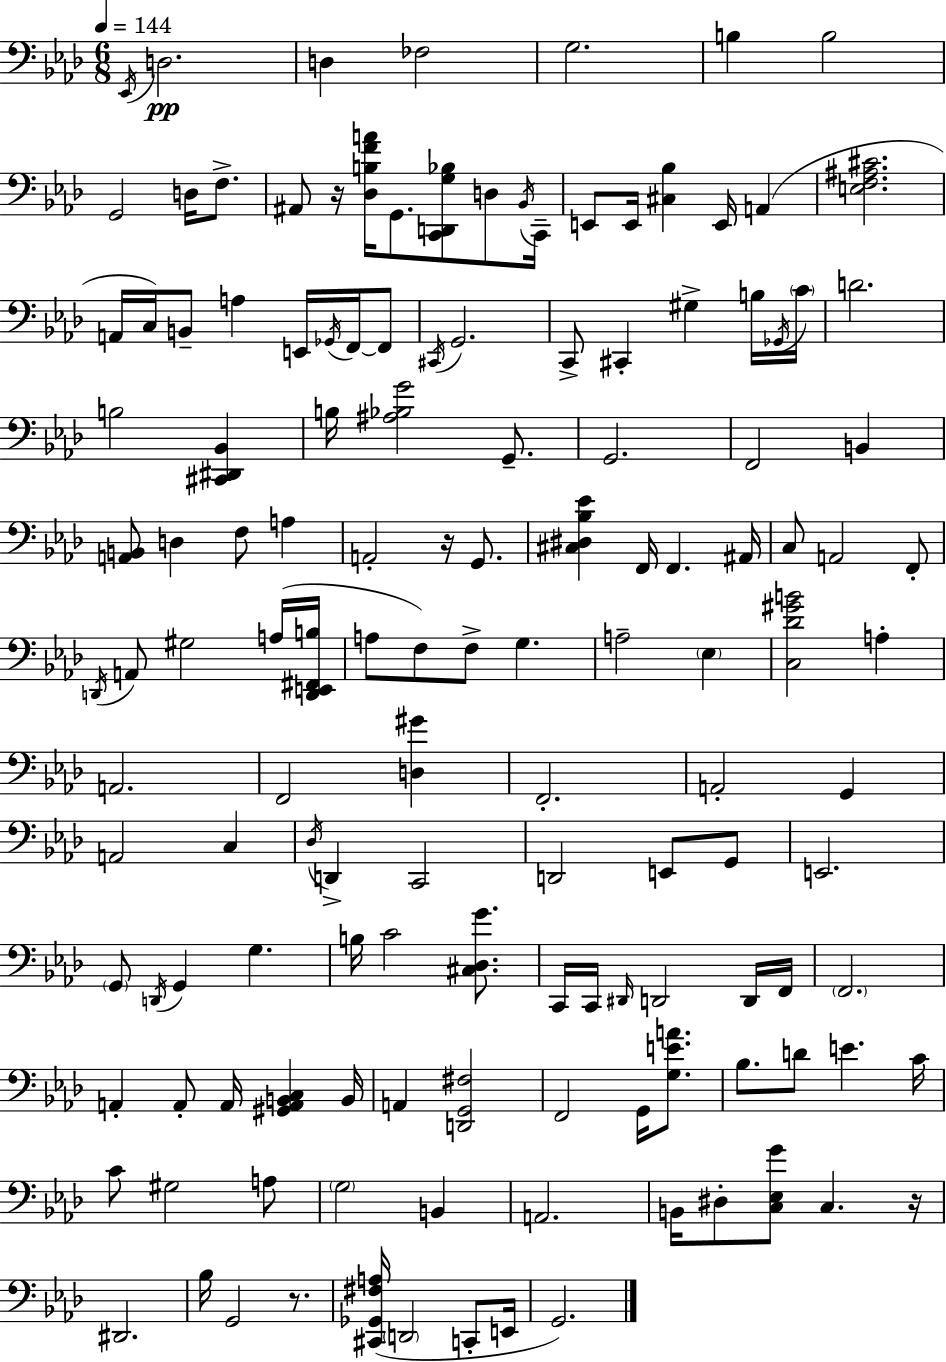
{Eb2/s} D3/h. D3/q Fb3/h G3/h. B3/q B3/h G2/h D3/s F3/e. A#2/e R/s [Db3,B3,F4,A4]/s G2/e. [C2,D2,G3,Bb3]/e D3/e {Bb2/s} C2/s E2/e E2/s [C#3,Bb3]/q E2/s A2/q [E3,F3,A#3,C#4]/h. A2/s C3/s B2/e A3/q E2/s {Gb2/s} F2/s F2/e {C#2/s} G2/h. C2/e C#2/q G#3/q B3/s {Gb2/s} C4/s D4/h. B3/h [C#2,D#2,Bb2]/q B3/s [A#3,Bb3,G4]/h G2/e. G2/h. F2/h B2/q [A2,B2]/e D3/q F3/e A3/q A2/h R/s G2/e. [C#3,D#3,Bb3,Eb4]/q F2/s F2/q. A#2/s C3/e A2/h F2/e {D2/s} A2/e G#3/h A3/s [D2,E2,F#2,B3]/s A3/e F3/e F3/e G3/q. A3/h Eb3/q [C3,Db4,G#4,B4]/h A3/q A2/h. F2/h [D3,G#4]/q F2/h. A2/h G2/q A2/h C3/q {Db3/s} D2/q C2/h D2/h E2/e G2/e E2/h. G2/e {D2/s} G2/q G3/q. B3/s C4/h [C#3,Db3,G4]/e. C2/s C2/s {D#2/s} D2/h D2/s F2/s F2/h. A2/q A2/e A2/s [G#2,A2,B2,C3]/q B2/s A2/q [D2,G2,F#3]/h F2/h G2/s [G3,E4,A4]/e. Bb3/e. D4/e E4/q. C4/s C4/e G#3/h A3/e G3/h B2/q A2/h. B2/s D#3/e [C3,Eb3,G4]/e C3/q. R/s D#2/h. Bb3/s G2/h R/e. [C#2,Gb2,F#3,A3]/s D2/h C2/e E2/s G2/h.